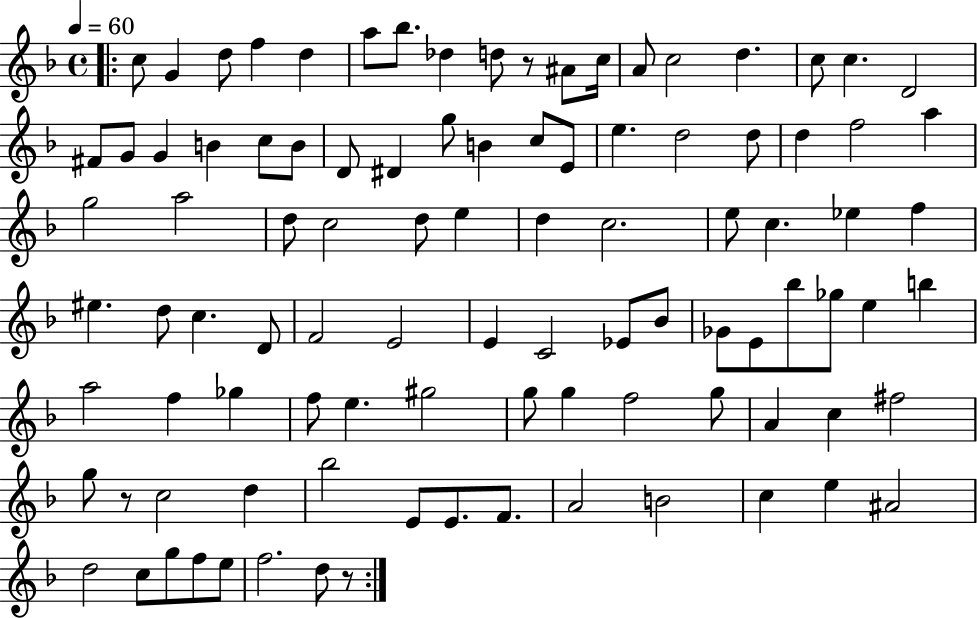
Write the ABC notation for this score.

X:1
T:
M:C
L:1/8
Q:1/4=60
K:F
|: c G2 d f2 d2 | a b3/2 _d2 =d z ^A c/2 | A c4 d3 | c c3 D4 |
^F G G2 =B2 c =B | D ^D2 g =B2 c E | e3 d4 d | d2 f4 a2 |
g4 a4 | d c4 d e2 | d2 c6 | e c3 _e2 f2 |
^e3 d c3 D | F4 E4 | E2 C4 _E B | _G E b _g e2 =b2 |
a4 f2 _g2 | f e3 ^g4 | g g2 f4 g | A2 c2 ^f4 |
g z c4 d2 | b4 E E3/2 F3/2 | A4 =B4 | c2 e2 ^A4 |
d4 c g f e | f6 d z :|